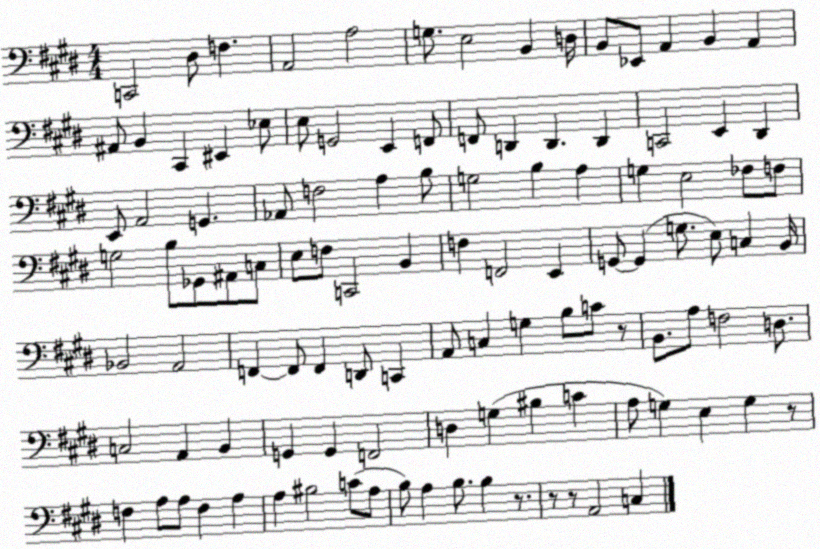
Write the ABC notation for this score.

X:1
T:
M:4/4
L:1/8
K:E clef=bass
=C,,4 D, =F,3 | A,,4 A,4 | =G,3/2 E,4 B,,2 =D,/2 | B,, _E,, A,,2 B,,2 A,,2 |
^A,, B,,2 C,,2 ^E,,2 _E, | E, =G,,4 E,,2 =F,, | =F,, =D,,2 =D,,3 =D,,2 | =C,,4 E,,2 D,,2 |
E,, A,,4 =G,,3 | _A,, =F,4 =A,2 B, | =G,4 B,2 A,2 | =G,2 E,4 _F, =F, |
=G,4 B, _G,, ^A,, =C, | E, =F, =C,,4 B,,2 | =F,2 =F,,4 E,,2 | =G,,- (=G,,2 =G,3/2 E,) =C,2 B,,/2 |
_B,,4 A,,4 | =F,,2- =F,, =F,,2 =D,, =C,,2 | A,, =C,2 =G,2 B, =C z | B,,3/2 A, =F,4 =D,3/2 |
=C,4 A,,2 B,,2 | =G,,2 =G,,2 =F,,4 | =D,2 (=G,2 ^B,2 =C2 | A, =G,2) E,2 =G,2 z |
=F,2 A, A, =F,2 A,2 | A,2 ^B,4 (=C A, | B,) A,2 B,3/2 B,2 z3/2 | z z A,,4 =C,2 |]